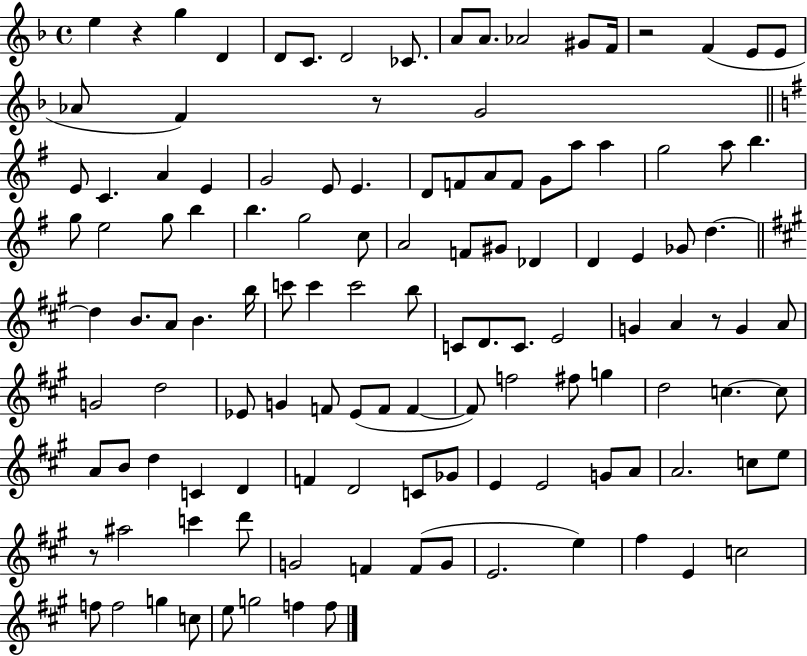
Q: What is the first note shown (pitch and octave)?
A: E5